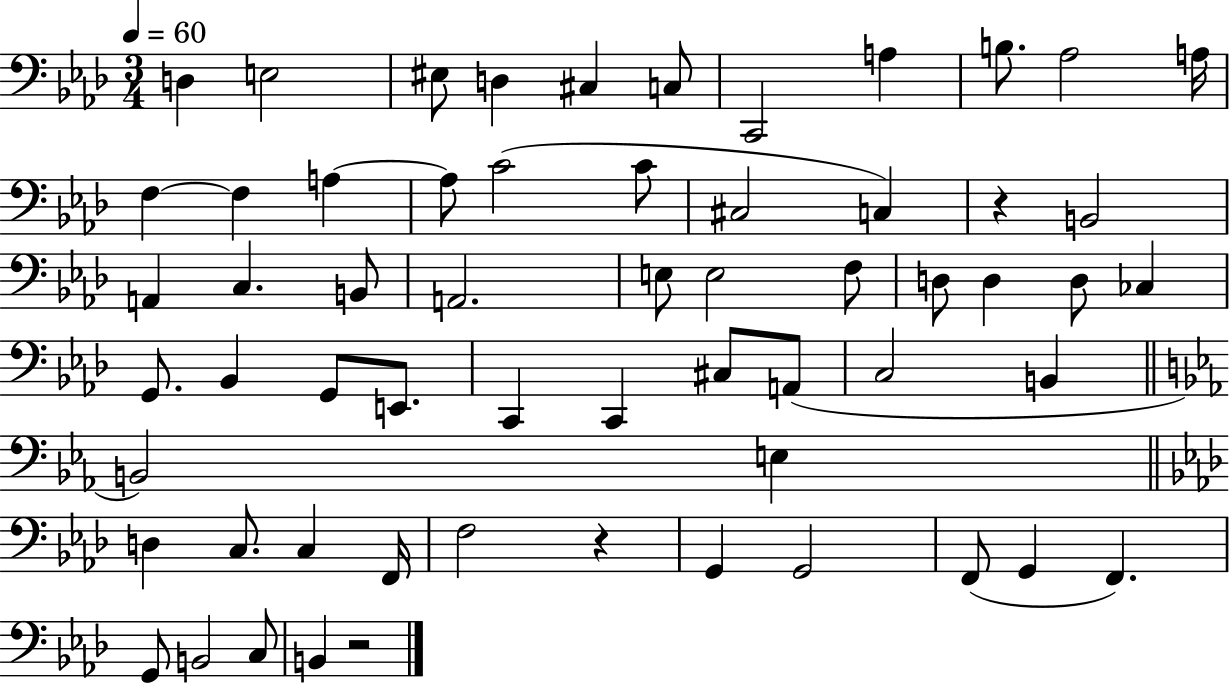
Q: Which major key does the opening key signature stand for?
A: Ab major